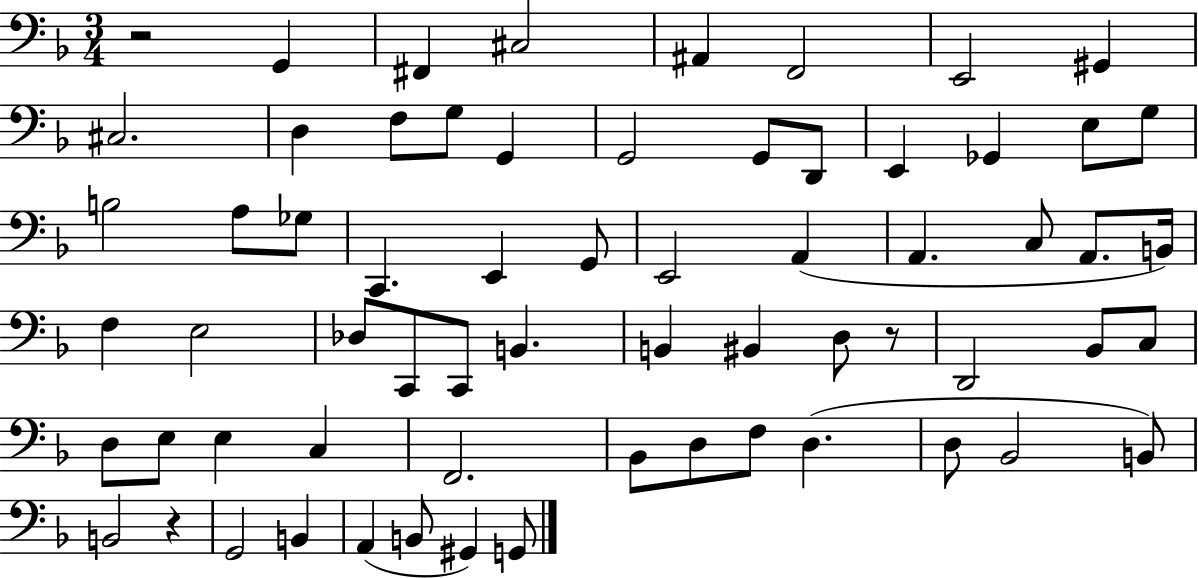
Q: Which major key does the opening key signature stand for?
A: F major